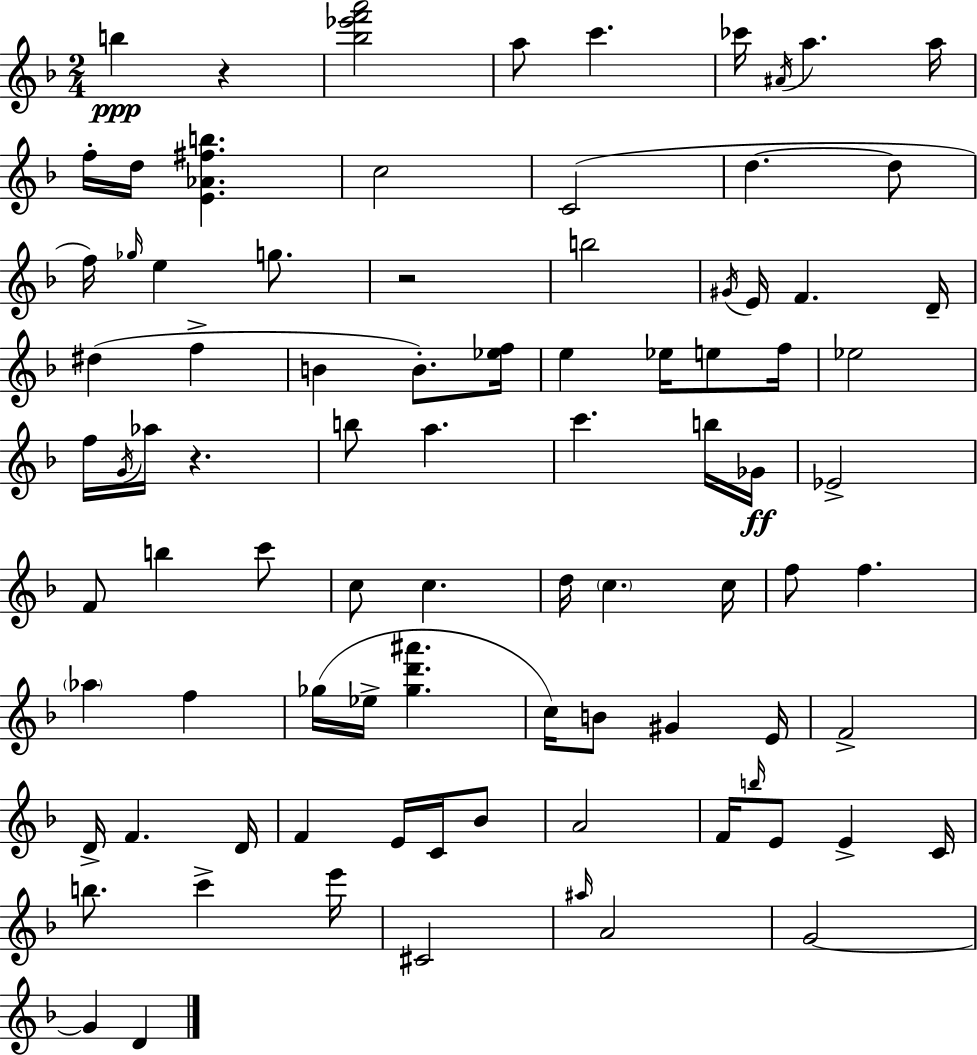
{
  \clef treble
  \numericTimeSignature
  \time 2/4
  \key d \minor
  b''4\ppp r4 | <bes'' ees''' f''' a'''>2 | a''8 c'''4. | ces'''16 \acciaccatura { ais'16 } a''4. a''16 | \break f''16-. d''16 <e' aes' fis'' b''>4. | c''2 | c'2( | d''4.~ d''8 | \break f''16) \grace { ges''16 } e''4 g''8. | r2 | b''2 | \acciaccatura { gis'16 } e'16 f'4. d'16-- | \break dis''4( f''4-> | b'4 b'8.-.) <ees'' f''>16 | e''4 ees''16 e''8 f''16 | ees''2 | \break f''16 \acciaccatura { g'16 } aes''16 r4. | b''8 a''4. | c'''4. b''16 ges'16\ff | ees'2-> | \break f'8 b''4 c'''8 | c''8 c''4. | d''16 \parenthesize c''4. c''16 | f''8 f''4. | \break \parenthesize aes''4 f''4 | ges''16( ees''16-> <ges'' d''' ais'''>4. | c''16) b'8 gis'4 e'16 | f'2-> | \break d'16-> f'4. d'16 | f'4 e'16 c'16 bes'8 | a'2 | f'16 \grace { b''16 } e'8 e'4-> c'16 | \break b''8. c'''4-> e'''16 | cis'2 | \grace { ais''16 } a'2 | g'2~ | \break g'4 d'4 | \bar "|."
}